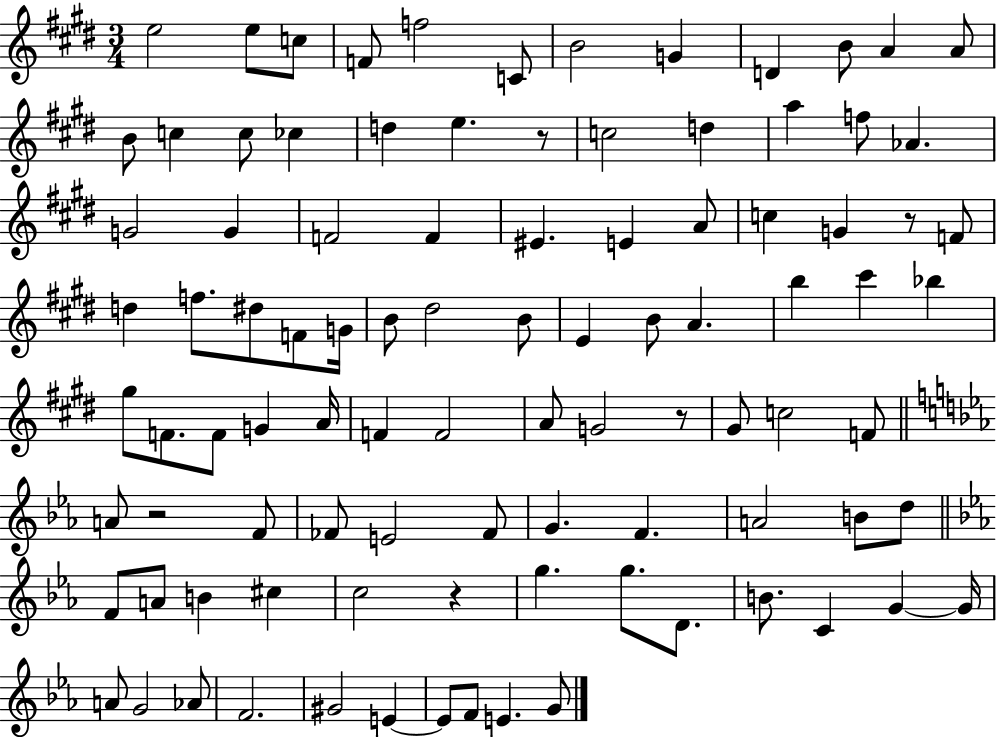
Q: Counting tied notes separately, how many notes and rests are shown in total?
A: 96